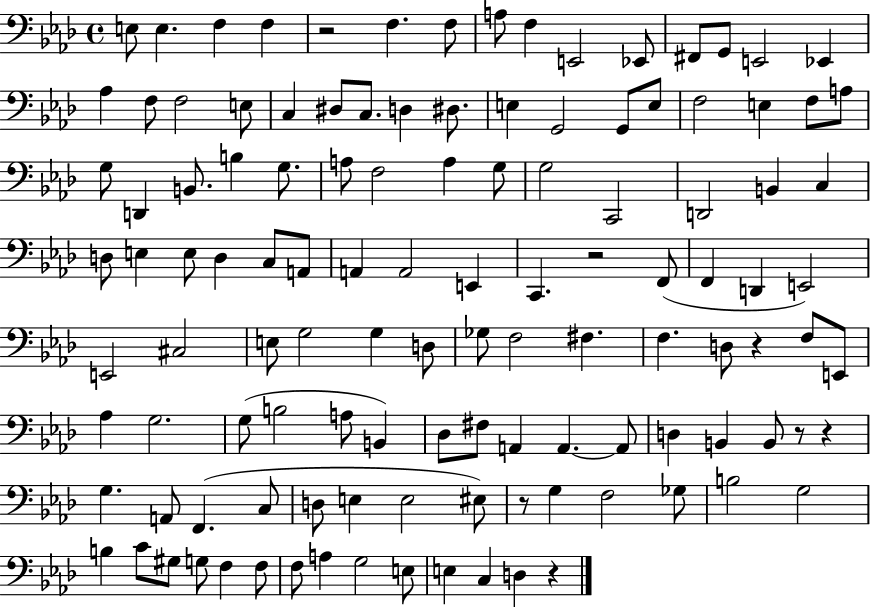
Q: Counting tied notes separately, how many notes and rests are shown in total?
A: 119